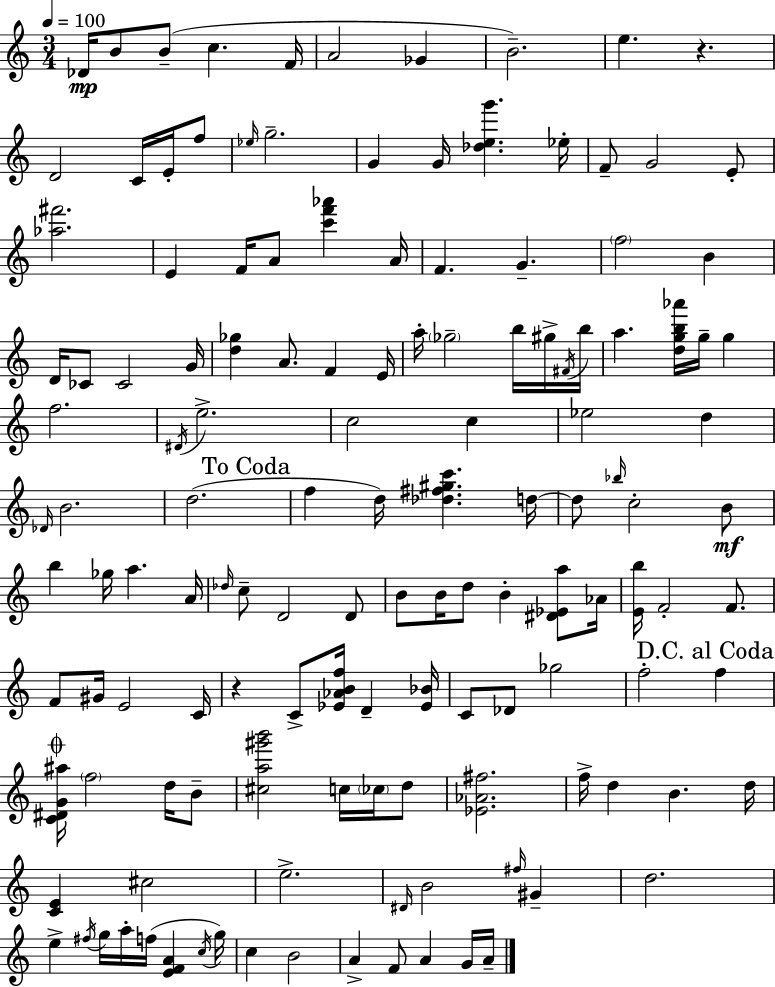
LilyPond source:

{
  \clef treble
  \numericTimeSignature
  \time 3/4
  \key a \minor
  \tempo 4 = 100
  des'16\mp b'8 b'8--( c''4. f'16 | a'2 ges'4 | b'2.--) | e''4. r4. | \break d'2 c'16 e'16-. f''8 | \grace { ees''16 } g''2.-- | g'4 g'16 <des'' e'' g'''>4. ees''16-. | f'8-- g'2 e'8-. | \break <aes'' fis'''>2. | e'4 f'16 a'8 <c''' f''' aes'''>4 a'16 | f'4. g'4.-- | \parenthesize f''2 b'4 | \break d'16 ces'8 ces'2 g'16 | <d'' ges''>4 a'8. f'4 e'16 | a''16-. \parenthesize ges''2-- b''16 gis''16-> \acciaccatura { fis'16 } b''16 | a''4. <d'' g'' b'' aes'''>16 g''16-- g''4 | \break f''2. | \acciaccatura { dis'16 } e''2.-> | c''2 c''4 | ees''2 d''4 | \break \grace { des'16 } b'2. | d''2.( | \once \override Score.RehearsalMark.break-visibility = #begin-of-line-invisible \once \override Score.RehearsalMark.self-alignment-X = #RIGHT \mark "To Coda" f''4 d''16) <des'' fis'' gis'' c'''>4. d''16~ | d''8 \grace { bes''16 } c''2-. b'8\mf | \break b''4 ges''16 a''4. a'16 | \grace { des''16 } c''8-- d'2 d'8 | b'8 b'16 d''8 b'4-. <dis' ees' a''>8 aes'16 | <e' b''>16 f'2-. f'8. | \break f'8 gis'16 e'2 c'16 | r4 c'8-> <ees' aes' b' f''>16 d'4-- <ees' bes'>16 | c'8 des'8 ges''2 | f''2-. f''4 | \break \once \override Score.RehearsalMark.break-visibility = #begin-of-line-invisible \once \override Score.RehearsalMark.self-alignment-X = #RIGHT \mark "D.C. al Coda" <>^\markup { \musicglyph "scripts.coda" } <c' dis' g' ais''>16 \parenthesize f''2 d''16 b'8-- | <cis'' a'' gis''' b'''>2 c''16 \parenthesize ces''16 d''8 | <ees' aes' fis''>2. | f''16-> d''4 b'4. d''16 | \break <c' e'>4 cis''2 | e''2.-> | \grace { dis'16 } b'2 \grace { fis''16 } gis'4-- | d''2. | \break e''4-> \acciaccatura { fis''16 } g''16 a''16-. f''16( <e' f' a'>4 \acciaccatura { c''16 } g''16) | c''4 b'2 | a'4-> f'8 a'4 g'16 a'16-- | \bar "|."
}